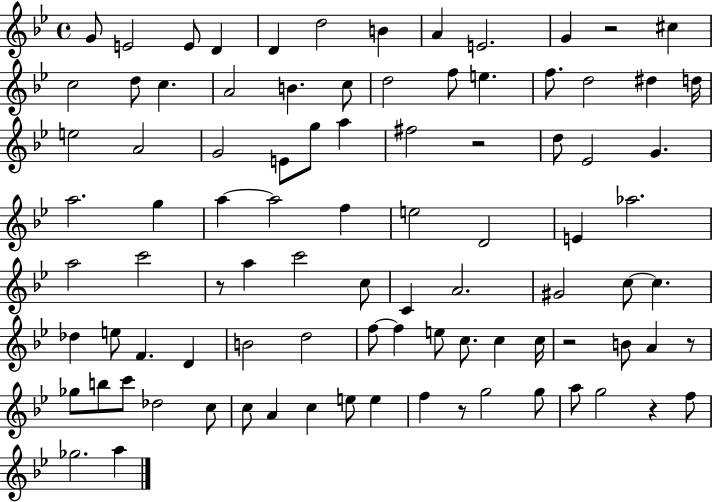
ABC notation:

X:1
T:
M:C
L:1/8
K:Bb
G =E4 =E D2 | D2 d4 =B2 | A2 =E6 | G2 z4 ^c2 |
c4 d c3 | A4 =B3 c | d4 f =e3 | f3/2 d4 ^d2 =d/2 |
=e4 A4 | G4 =E g a2 | ^f4 z4 | d E4 G3 |
a6 g2 | a2- a4 f2 | =e4 D4 | =E2 _a6 |
a4 c'4 | z a2 c'4 c | C2 A6 | ^G4 c- c3 |
_d2 =e F3 =D2 | =B4 d4 | f- f2 =e c3/2 c2 c/2 | z4 =B A2 z |
_g =b c' _d4 c | c A2 c2 =e =e2 | f2 z g4 g | a g4 z2 f |
_g6 a2 |]